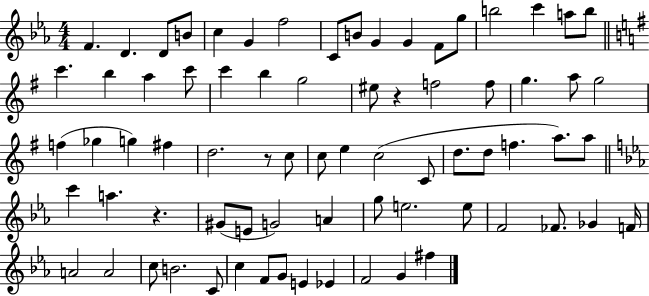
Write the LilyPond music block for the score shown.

{
  \clef treble
  \numericTimeSignature
  \time 4/4
  \key ees \major
  f'4. d'4. d'8 b'8 | c''4 g'4 f''2 | c'8 b'8 g'4 g'4 f'8 g''8 | b''2 c'''4 a''8 b''8 | \break \bar "||" \break \key g \major c'''4. b''4 a''4 c'''8 | c'''4 b''4 g''2 | eis''8 r4 f''2 f''8 | g''4. a''8 g''2 | \break f''4( ges''4 g''4) fis''4 | d''2. r8 c''8 | c''8 e''4 c''2( c'8 | d''8. d''8 f''4. a''8.) a''8 | \break \bar "||" \break \key c \minor c'''4 a''4. r4. | gis'8( e'8 g'2) a'4 | g''8 e''2. e''8 | f'2 fes'8. ges'4 f'16 | \break a'2 a'2 | c''8 b'2. c'8 | c''4 f'8 g'8 e'4 ees'4 | f'2 g'4 fis''4 | \break \bar "|."
}